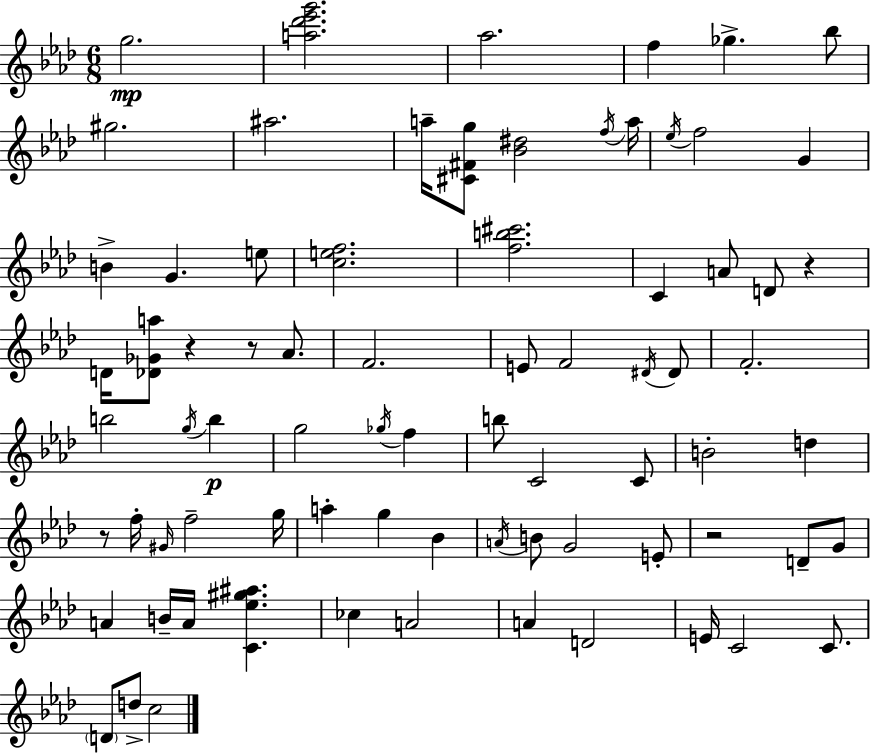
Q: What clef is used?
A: treble